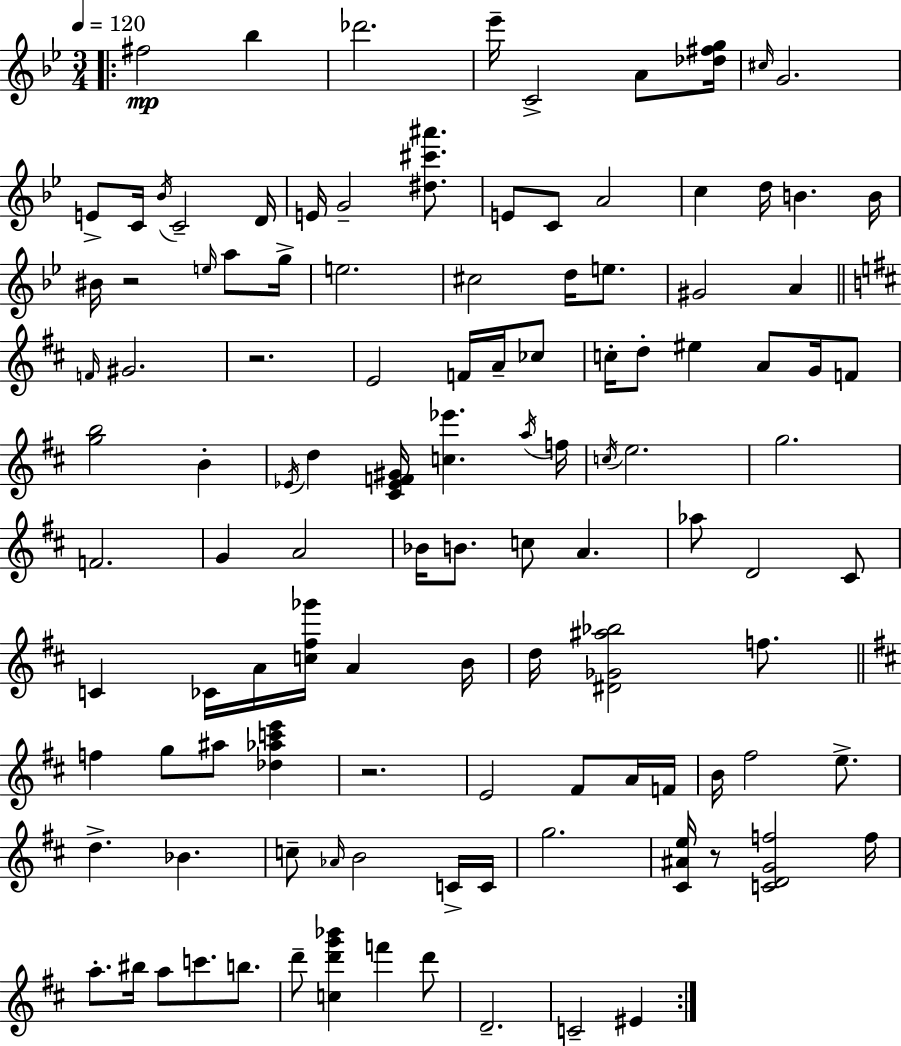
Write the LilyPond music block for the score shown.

{
  \clef treble
  \numericTimeSignature
  \time 3/4
  \key g \minor
  \tempo 4 = 120
  \repeat volta 2 { \bar ".|:" fis''2\mp bes''4 | des'''2. | ees'''16-- c'2-> a'8 <des'' fis'' g''>16 | \grace { cis''16 } g'2. | \break e'8-> c'16 \acciaccatura { bes'16 } c'2-- d'16 | e'16 g'2-- <dis'' cis''' ais'''>8. | e'8 c'8 a'2 | c''4 d''16 b'4. b'16 | \break bis'16 r2 \grace { e''16 } a''8 g''16-> | e''2. | cis''2 d''16 e''8. | gis'2 a'4 | \break \bar "||" \break \key b \minor \grace { f'16 } gis'2. | r2. | e'2 f'16 a'16-- ces''8 | c''16-. d''8-. eis''4 a'8 g'16 f'8 | \break <g'' b''>2 b'4-. | \acciaccatura { ees'16 } d''4 <cis' ees' f' gis'>16 <c'' ees'''>4. \acciaccatura { a''16 } f''16 | \acciaccatura { c''16 } e''2. | g''2. | \break f'2. | g'4 a'2 | bes'16 b'8. c''8 a'4. | aes''8 d'2 cis'8 | \break c'4 ces'16 a'16 <c'' fis'' ges'''>16 a'4 b'16 | d''16 <dis' ges' ais'' bes''>2 f''8. | \bar "||" \break \key d \major f''4 g''8 ais''8 <des'' aes'' c''' e'''>4 | r2. | e'2 fis'8 a'16 f'16 | b'16 fis''2 e''8.-> | \break d''4.-> bes'4. | c''8-- \grace { aes'16 } b'2 c'16-> c'16 | g''2. | <cis' ais' e''>16 r8 <c' d' g' f''>2 f''16 | \break a''8.-. bis''16 a''8 c'''8. b''8. | d'''8-- <c'' d''' g''' bes'''>4 f'''4 d'''8 | d'2.-- | c'2-- eis'4 | \break }
}